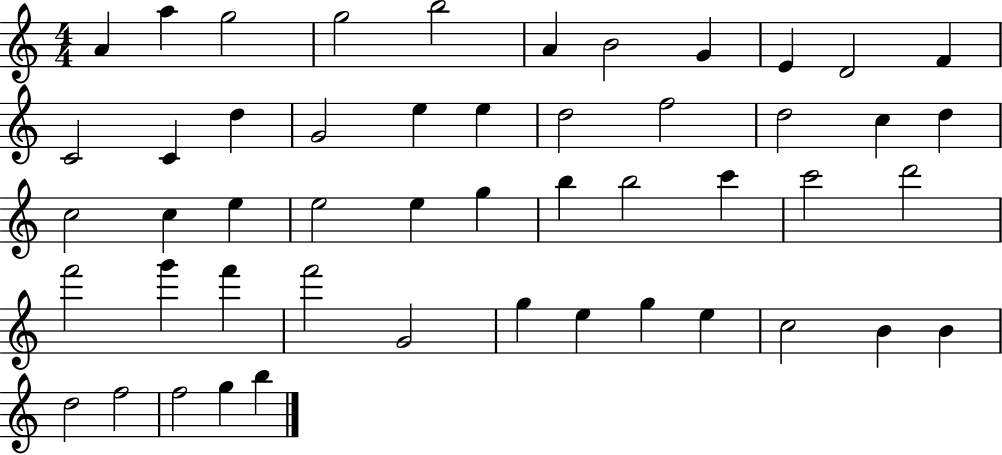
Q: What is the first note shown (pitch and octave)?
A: A4